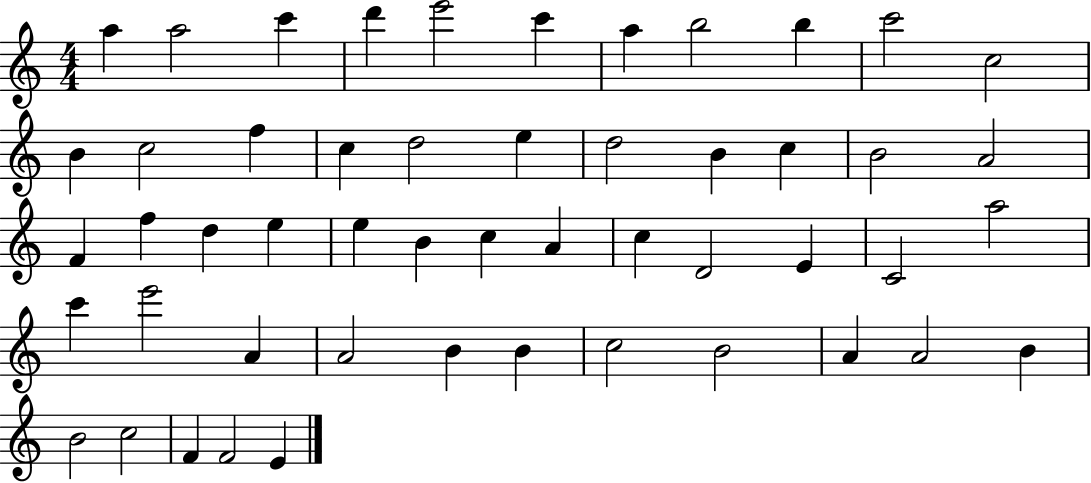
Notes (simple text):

A5/q A5/h C6/q D6/q E6/h C6/q A5/q B5/h B5/q C6/h C5/h B4/q C5/h F5/q C5/q D5/h E5/q D5/h B4/q C5/q B4/h A4/h F4/q F5/q D5/q E5/q E5/q B4/q C5/q A4/q C5/q D4/h E4/q C4/h A5/h C6/q E6/h A4/q A4/h B4/q B4/q C5/h B4/h A4/q A4/h B4/q B4/h C5/h F4/q F4/h E4/q